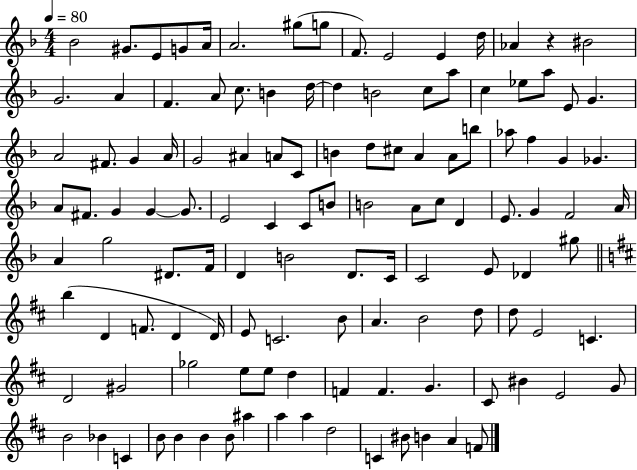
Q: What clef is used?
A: treble